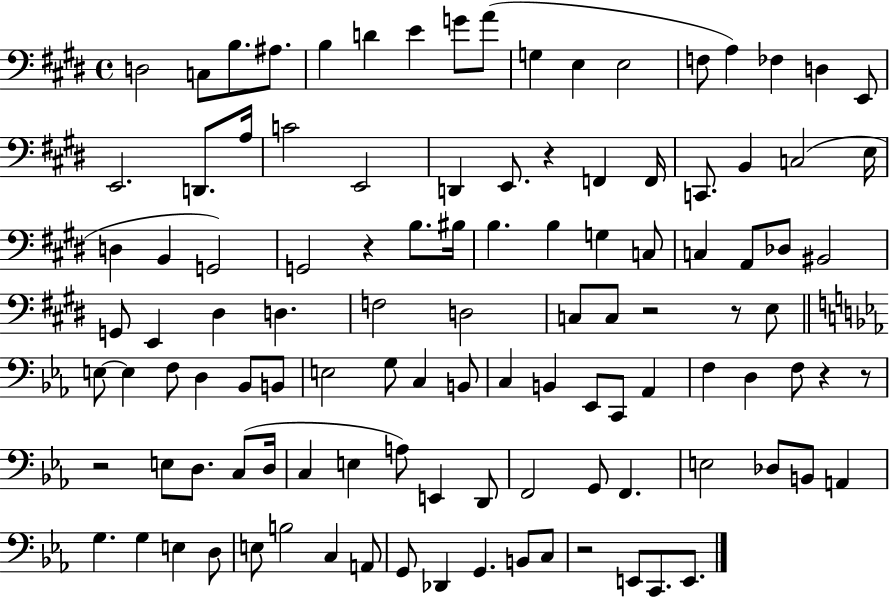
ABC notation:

X:1
T:
M:C
L:1/8
K:E clef=bass
=D,4 =C, B,3/2 ^A,3/2 | B,2 =D2 E2 =G (A | =G,2 E,2 E,4 | =F, A,2) _F,2 =D,2 E,, |
E,,6 =D,,3/2 A,/2 | =C4 E,,4 | =D,,2 E,,3/2 z2 =F,,2 =F,,/2 | =C,,3/2 B,,2 (=C,4 E,/2 |
=D,2 B,,2 =G,,4) | =G,,4 z2 B,3/2 ^B,/2 | B,3 B,2 =G,2 =C, | =C,2 A,, _D, ^B,,4 |
=G,, E,,2 D,2 =D,3 | =F,4 =D,4 | =C, =C, z4 z E, ||
K:Eb clef=bass
=E,- =E,2 F, D,2 B,, =B,, | =E,4 G, C,2 =B,, | C,2 =B,,2 E,, C,, A,,2 | F,2 D,2 F, z2 z |
z4 =E, D,3/2 (C, D,/2 | C,2 =E,2 =A,) =E,,2 D,, | F,,4 G,, F,,3 | =E,4 _D, =B,, =A,,2 |
G,3 G,2 =E,2 D, | =E, =B,4 C,2 =A,, | G,, _D,,2 G,,3 =B,, C, | z4 =E,, C,,3/2 =E,,3/2 |]